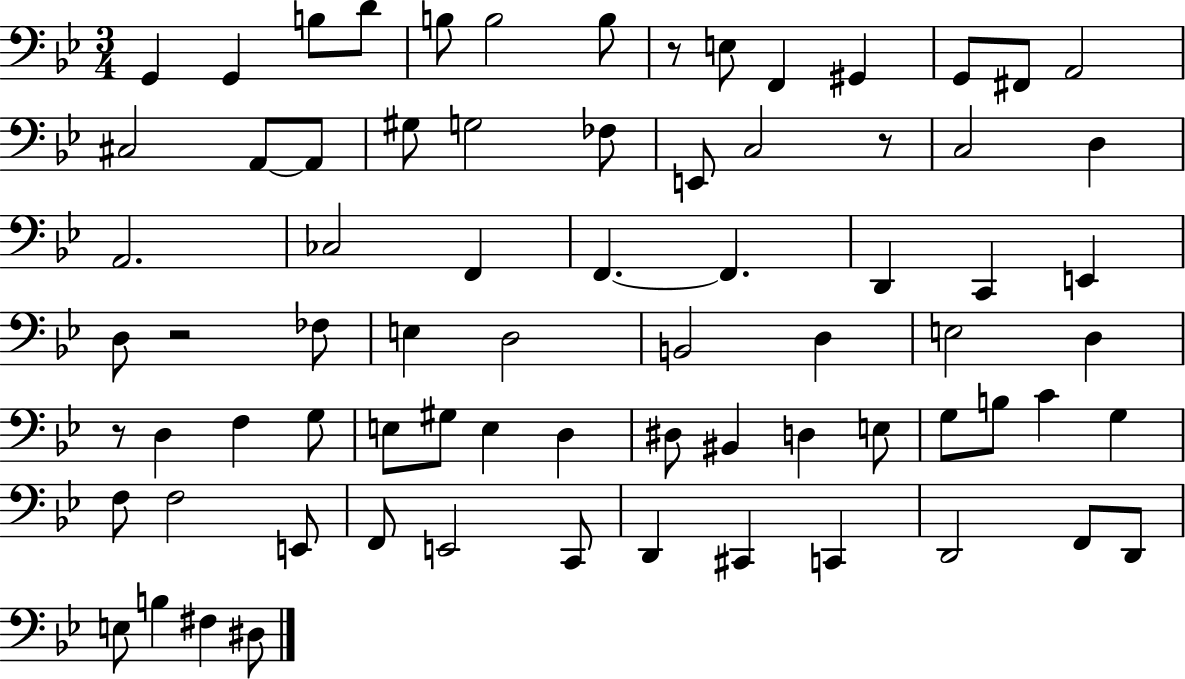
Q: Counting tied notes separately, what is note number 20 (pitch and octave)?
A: E2